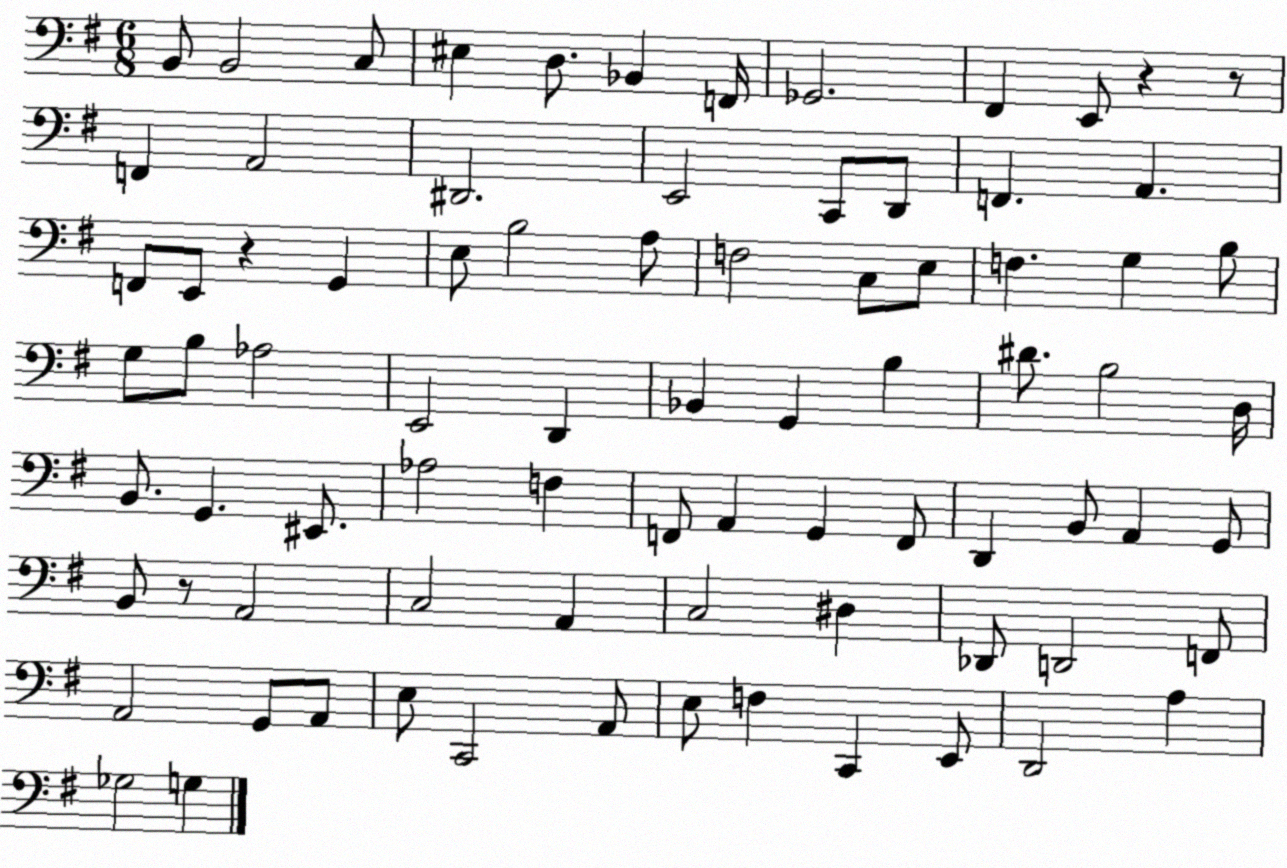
X:1
T:
M:6/8
L:1/8
K:G clef=bass
B,, B,,4 C, | ^E,2 D,3/2 _B,,2 =F,,/2 | _G,,6 | F,,2 E,, z2 z |
=F,,2 A,,4 | ^D,,6 | E,,4 C,, D,, | =F,,3 A,,3 |
=F,, E,, z2 G,,2 | E, B,4 A, | =F,4 C, E, | =F,3 G,2 B, |
G, B, _A,4 | E,,4 D,,2 | _B,,2 G,,2 =B,2 | ^D3/2 B,4 =D,/2 |
B,,3/2 G,,3 ^E,,3/2 | _A,4 =F,2 | =F,, A,,2 G,,2 =F,, | D,,2 B,, A,,2 G,, |
B,, z A,,4 | C,4 A,,2 | C,4 ^D,2 | _D,, =D,,4 =F,, |
A,,4 G,, A,, | E, C,,4 A,, | E, =F,2 C,,2 E,, | D,,4 A,2 |
_G,4 =G,2 |]